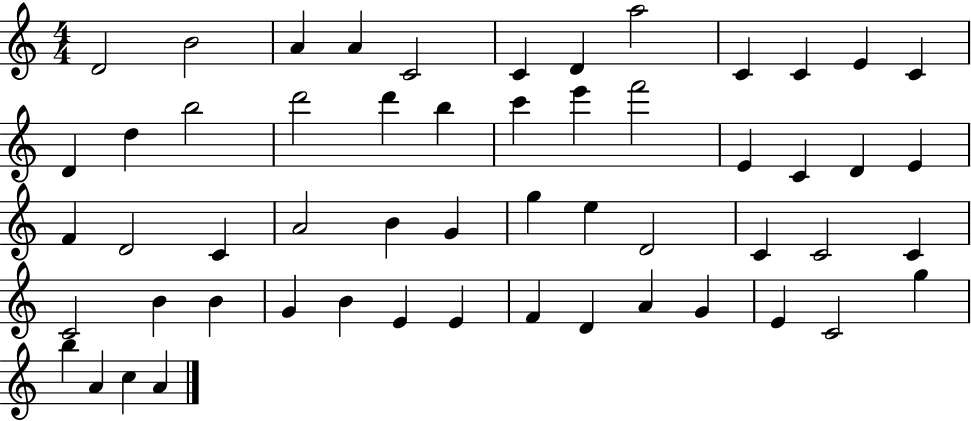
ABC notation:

X:1
T:
M:4/4
L:1/8
K:C
D4 B4 | A2 A2 C4 | C2 D2 a4 | C2 C2 E2 C2 |
D2 d2 b4 | d'4 d'2 b2 | c'2 e'2 f'4 | E2 C2 D2 E2 |
F2 D4 C2 | A4 B2 G2 | g2 e2 D4 | C2 C4 C2 |
C4 B2 B2 | G2 B2 E2 E2 | F2 D2 A2 G2 | E2 C4 g2 |
b2 A2 c2 A2 |]